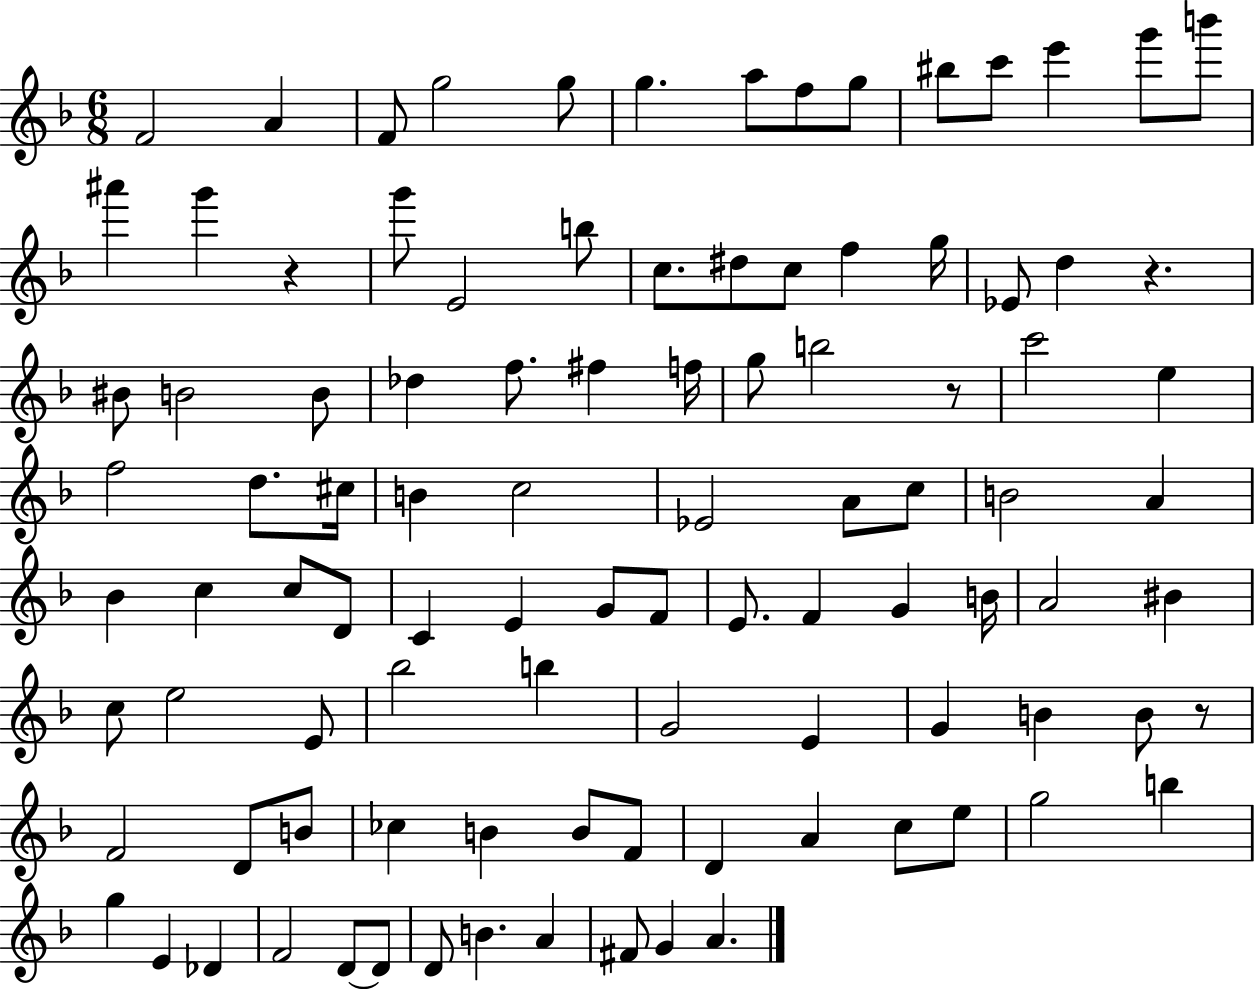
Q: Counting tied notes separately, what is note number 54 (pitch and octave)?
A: G4